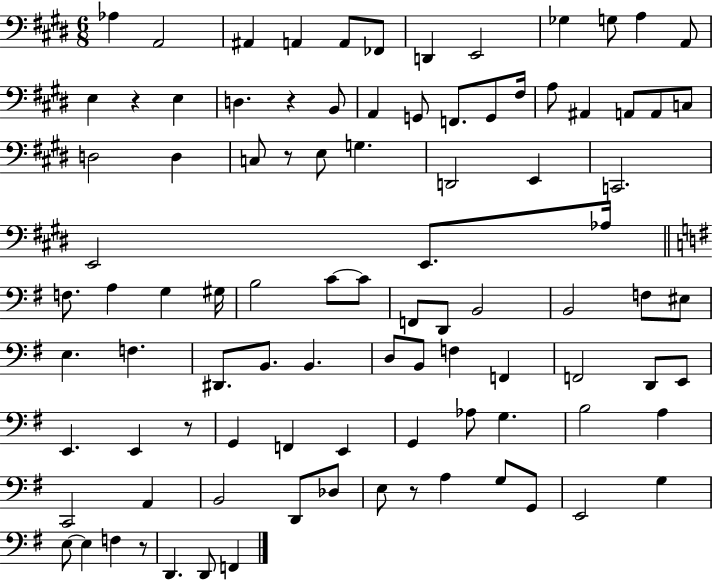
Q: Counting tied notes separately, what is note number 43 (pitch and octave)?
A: C4